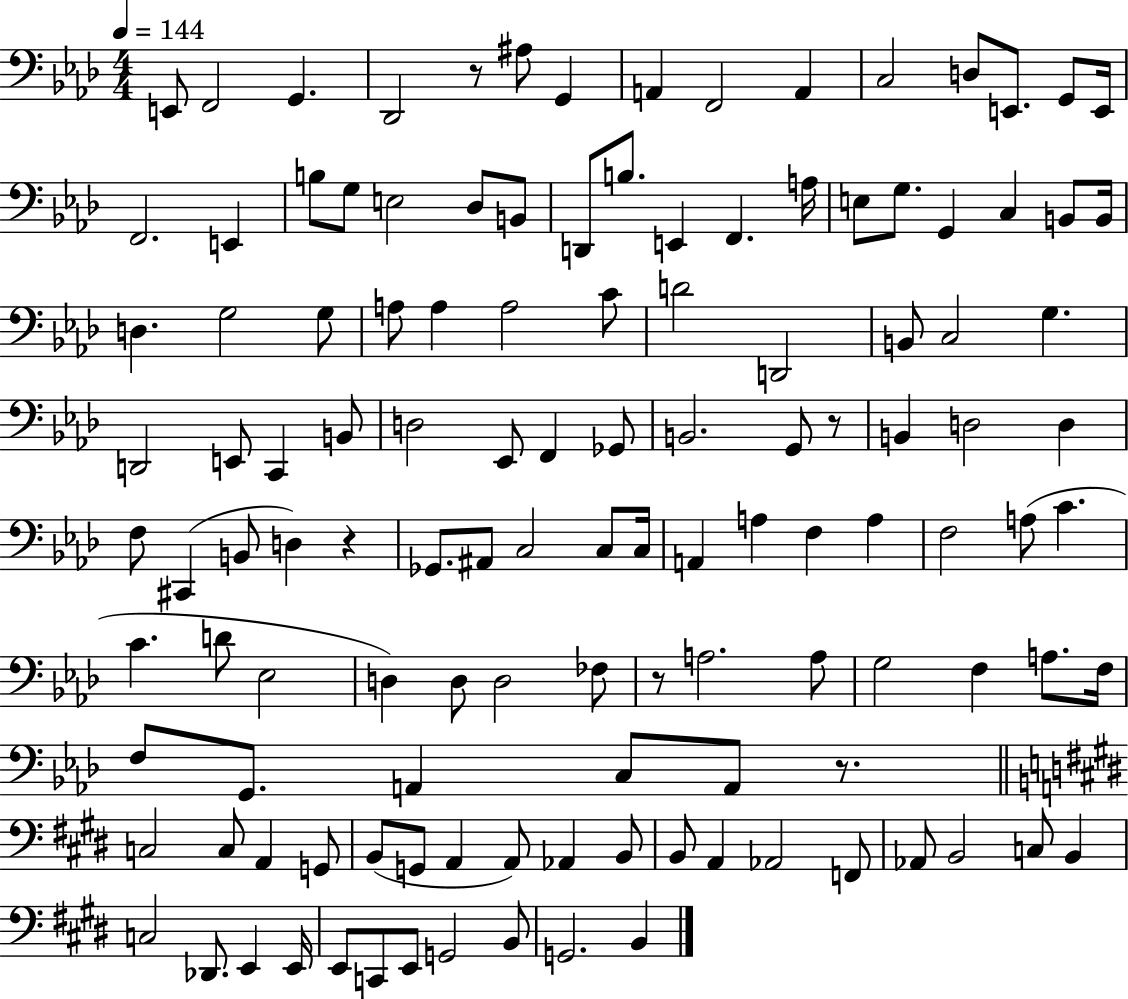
X:1
T:
M:4/4
L:1/8
Q:1/4=144
K:Ab clef=bass
=E,, F,,4 G,,3 | D,,4 z ^A, G,,2 | =A,,2 F,,4 =A,,2 | C,4 =D, =E,,3/2 G,, =E,,/2 |
F,,6 =E,,2 | =B, G, =E,4 D, =B,, | =D,, =B,3/2 =E,,2 F,,3 =A,/2 | =E, G,3/2 G,,2 C,2 =B,, =B,,/2 |
=D,3 G,4 G, | =A, =A,2 =A,4 C | =D4 =D,,4 | =B,, C,4 G,3 |
=D,,4 =E,, C,,2 =B,, | =D,4 E,, F,,2 _G,, | =B,,6 G,, z | =B,,2 =D,4 =D,2 |
F, (^C,,2 =B,, =D,2) z2 | _G,,3/2 ^A,, C,4 C, C,/2 | =A,,2 =A,2 F,2 =A,2 | F,4 (=A, C3 |
C3 =D E,4 | =D,2) =D, =D,4 _F, | z =A,6 =A, | G,4 F,2 =A,3/2 F,/2 |
F, G,,3/2 =A,,2 C, =A,, z3/2 ||
K:E clef=bass
=C,4 =C, A,,2 =G,, | (B,, =G,, A,,2 A,,) _A,,2 B,, | B,, A,,2 _A,,4 =F,, | _A,, B,,4 =C, B,,2 |
=C,4 _D,,3/2 E,,2 E,,/2 | E,, =C,, E,, =G,,4 B,, | =G,,6 B,,2 |]